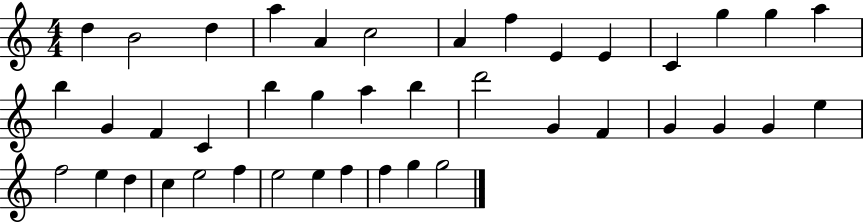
D5/q B4/h D5/q A5/q A4/q C5/h A4/q F5/q E4/q E4/q C4/q G5/q G5/q A5/q B5/q G4/q F4/q C4/q B5/q G5/q A5/q B5/q D6/h G4/q F4/q G4/q G4/q G4/q E5/q F5/h E5/q D5/q C5/q E5/h F5/q E5/h E5/q F5/q F5/q G5/q G5/h